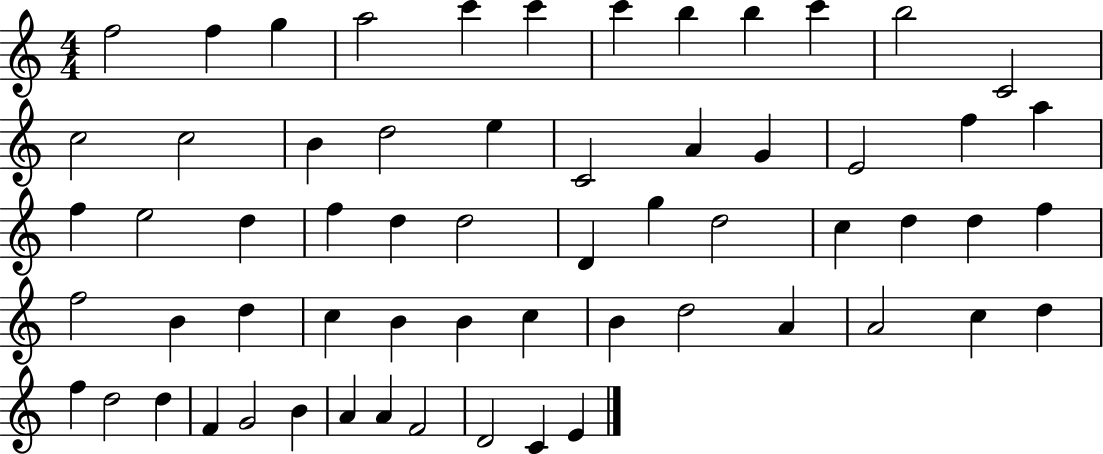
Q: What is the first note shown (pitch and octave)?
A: F5